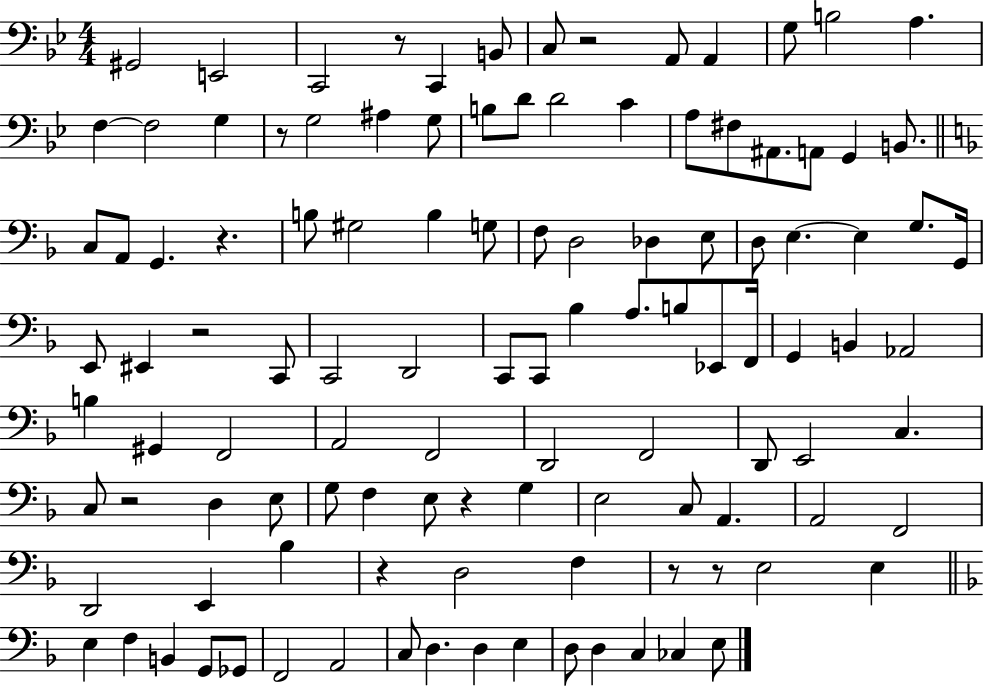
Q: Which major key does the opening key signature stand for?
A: Bb major